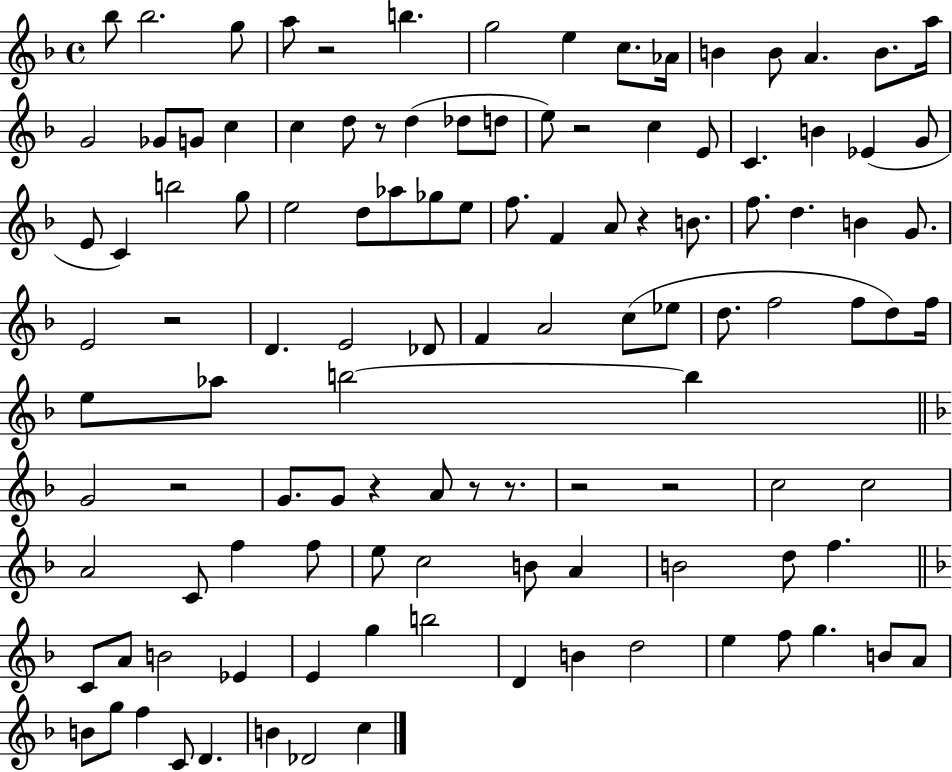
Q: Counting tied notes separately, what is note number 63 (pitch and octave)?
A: B5